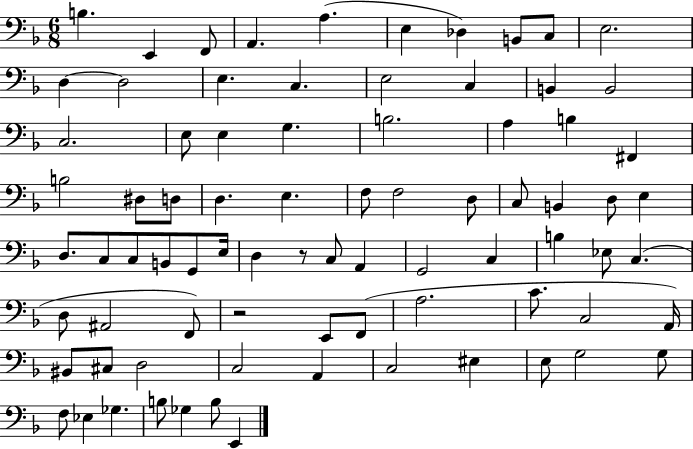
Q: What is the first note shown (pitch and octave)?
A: B3